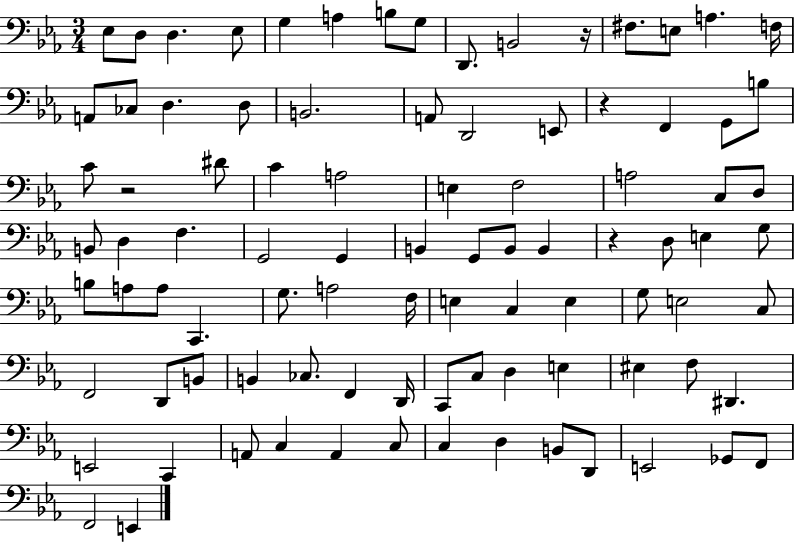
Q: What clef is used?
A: bass